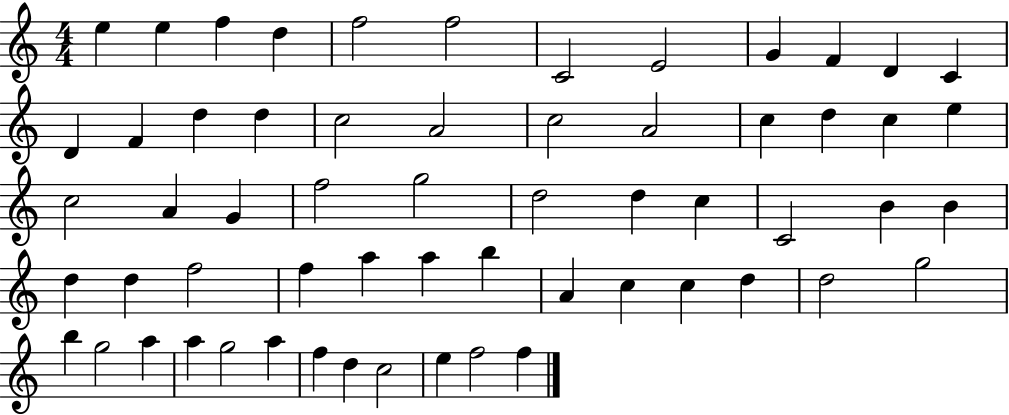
{
  \clef treble
  \numericTimeSignature
  \time 4/4
  \key c \major
  e''4 e''4 f''4 d''4 | f''2 f''2 | c'2 e'2 | g'4 f'4 d'4 c'4 | \break d'4 f'4 d''4 d''4 | c''2 a'2 | c''2 a'2 | c''4 d''4 c''4 e''4 | \break c''2 a'4 g'4 | f''2 g''2 | d''2 d''4 c''4 | c'2 b'4 b'4 | \break d''4 d''4 f''2 | f''4 a''4 a''4 b''4 | a'4 c''4 c''4 d''4 | d''2 g''2 | \break b''4 g''2 a''4 | a''4 g''2 a''4 | f''4 d''4 c''2 | e''4 f''2 f''4 | \break \bar "|."
}